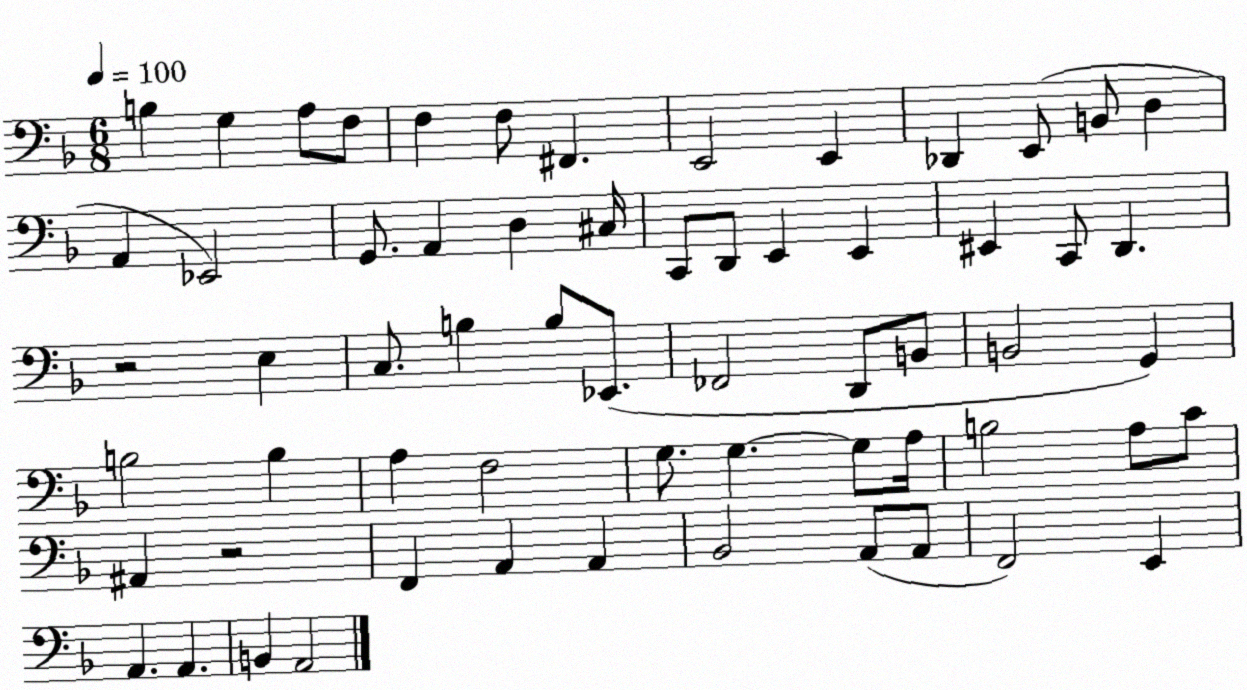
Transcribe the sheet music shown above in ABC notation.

X:1
T:
M:6/8
L:1/8
Q:1/4=100
K:F clef=bass
=B,2 G,2 A, F, | F,2 F, ^F,,3 | E,,4 E,,2 | _D,,2 (E,, =B,, =D,2 |
A,,2 _E,,4) | G,,3/2 A,,2 D,2 ^C,/2 | C,, D,, E,,2 E,,2 | ^E,,2 C,, D,,3 |
z4 E,2 | C,3/2 =B,2 =B, (_E,,3/2 | _F,,4 D,, =B,, | =B,,4 G,,2) |
=B,4 =B,2 | A,2 F,4 | G,3/2 G,3- G, A,/2 | =B,4 A, C |
^A,,2 z4 | F,,2 A,,2 A,,2 | B,,4 (A,, A,, | F,,4) E,,2 |
A,,3 A,,3 | =B,,2 A,,4 |]